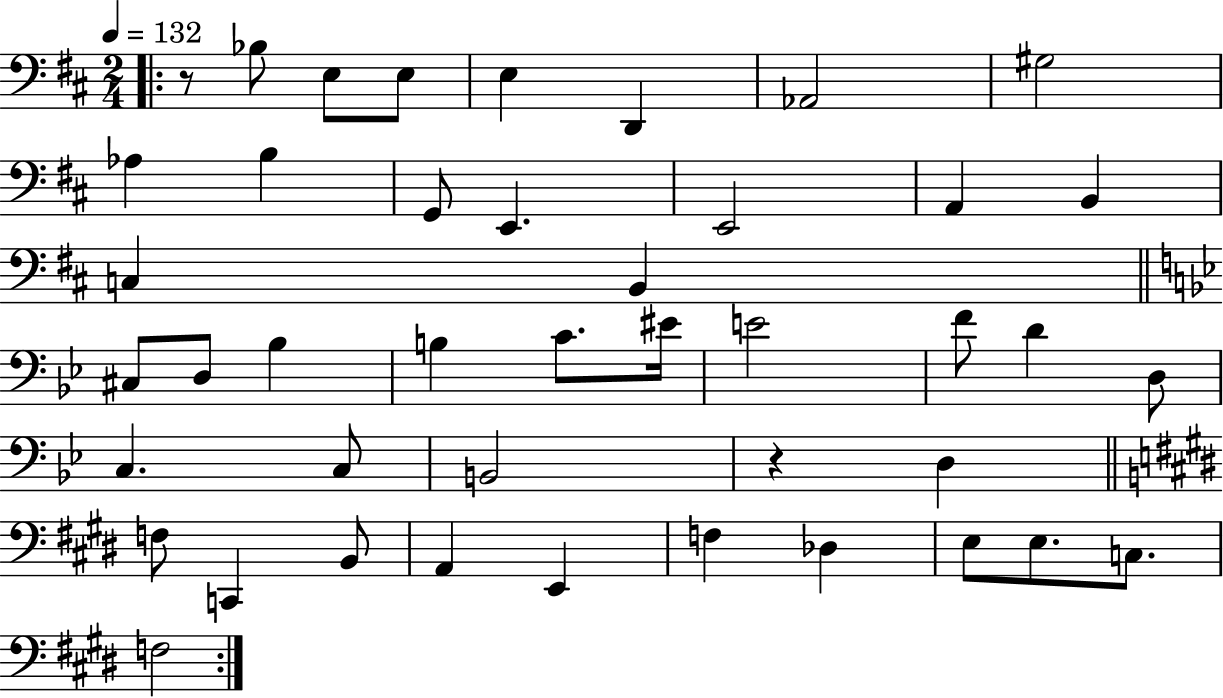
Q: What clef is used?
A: bass